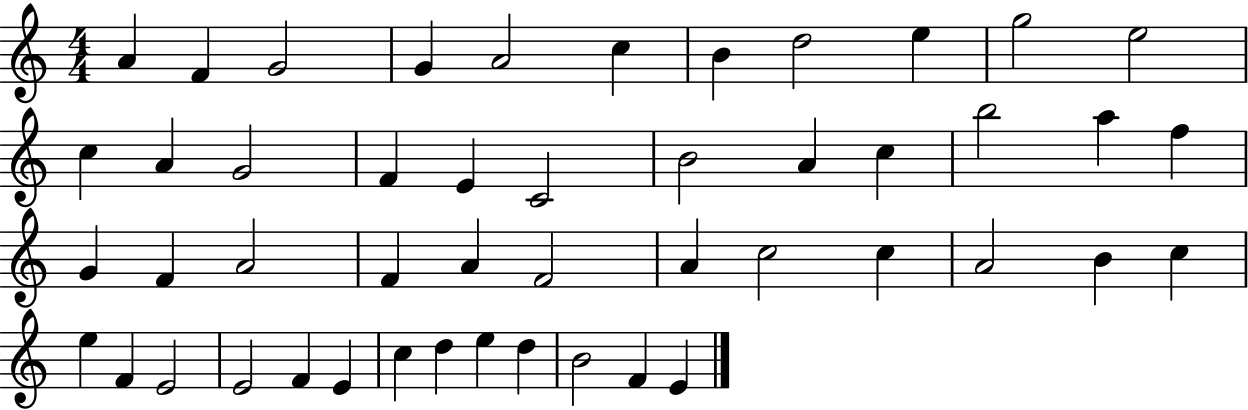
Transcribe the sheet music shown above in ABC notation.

X:1
T:
M:4/4
L:1/8
K:C
A2 F2 G4 | G2 A4 c2 | B2 d4 e2 | g4 e4 |
c2 A2 G4 | F2 E2 C4 | B4 A2 c2 | b4 a2 f2 |
G2 F2 A4 | F2 A2 F4 | A2 c4 c2 | A4 B2 c2 |
e2 F2 E4 | E4 F2 E2 | c2 d2 e2 d2 | B4 F2 E2 |]